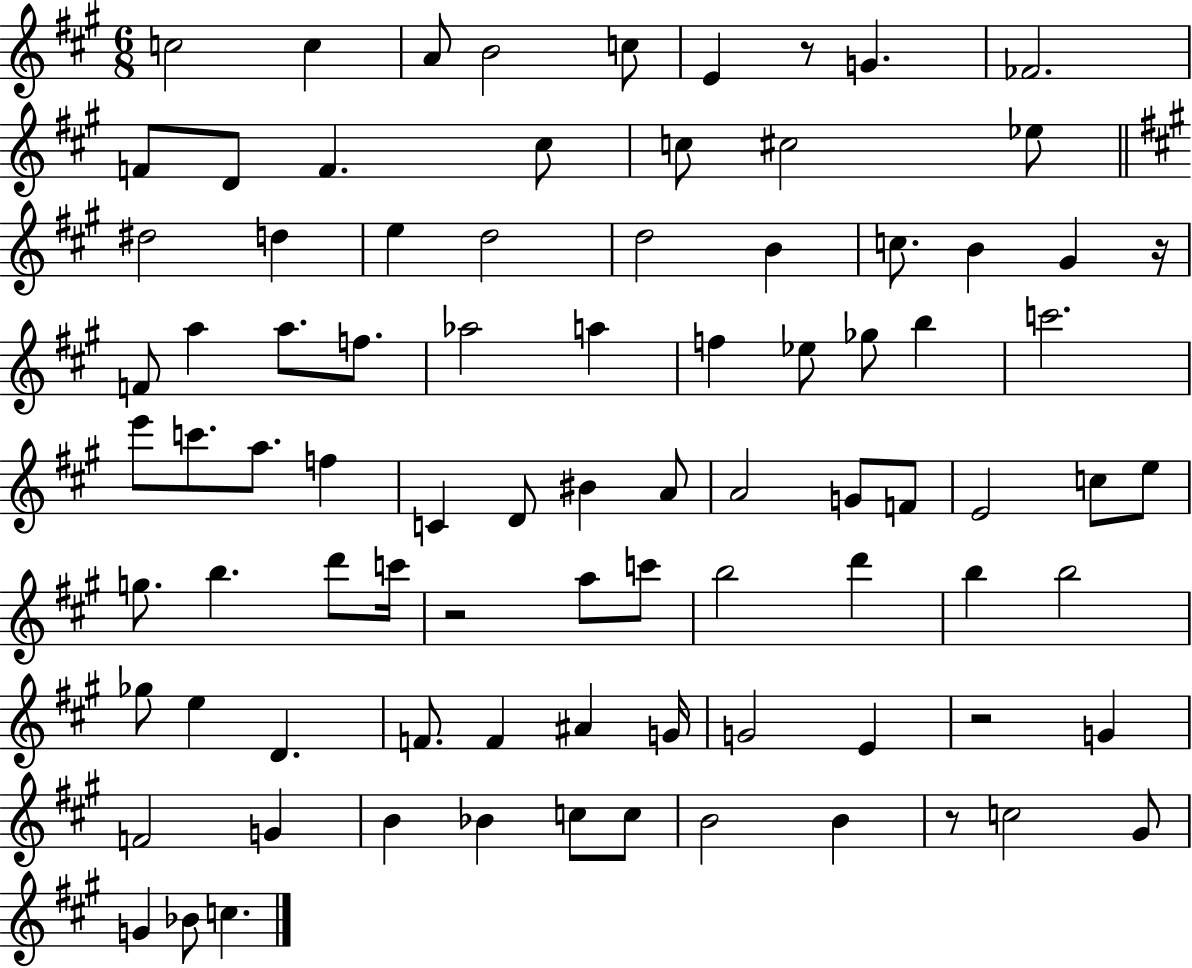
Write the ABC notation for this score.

X:1
T:
M:6/8
L:1/8
K:A
=c4 =c2 | A B4 =c | E2 z =G3 | _F6 |
=F D =F3 c | =c ^c4 _e ||
K:A
^d4 =d2 | e2 d4 | d4 B2 | =c3/2 B2 G2 z/2 |
=F a2 a3/2 =f3/2 | _a4 =a2 | =f2 _e _g b2 | =c'6 |
e' =c'3/2 a3/2 =f2 | =C2 D ^B2 A | A4 =G =F | E4 =c e |
=g3/2 b3 d' =c'/2 | z4 a =c' | b4 d'2 | b2 b4 |
_g e2 D3 | =F3/2 =F2 ^A2 =G/2 | =G4 E2 | z4 =G2 |
=F4 =G2 | B2 _B2 =c =c | B4 B2 | z =c4 G |
=G2 _B =c3 |]